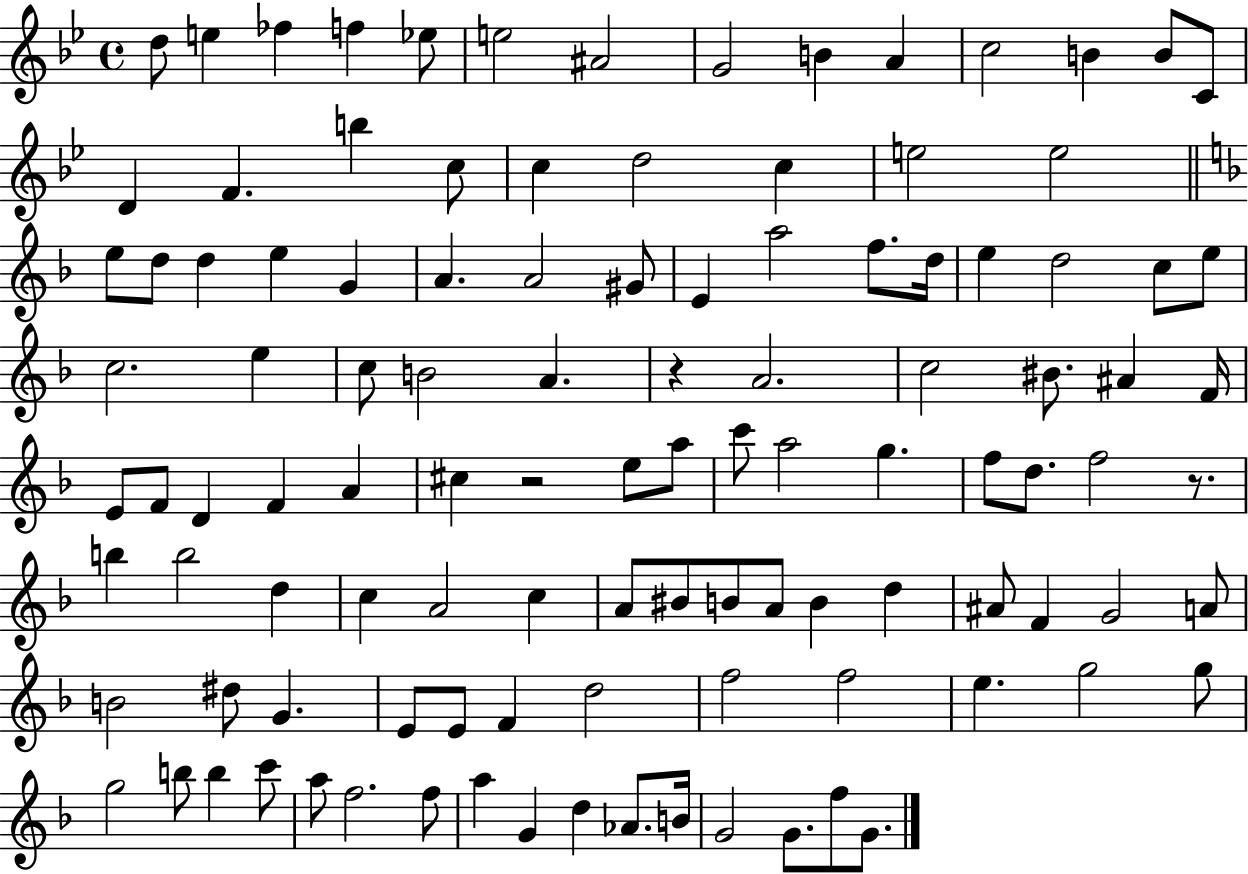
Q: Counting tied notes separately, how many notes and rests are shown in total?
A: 110